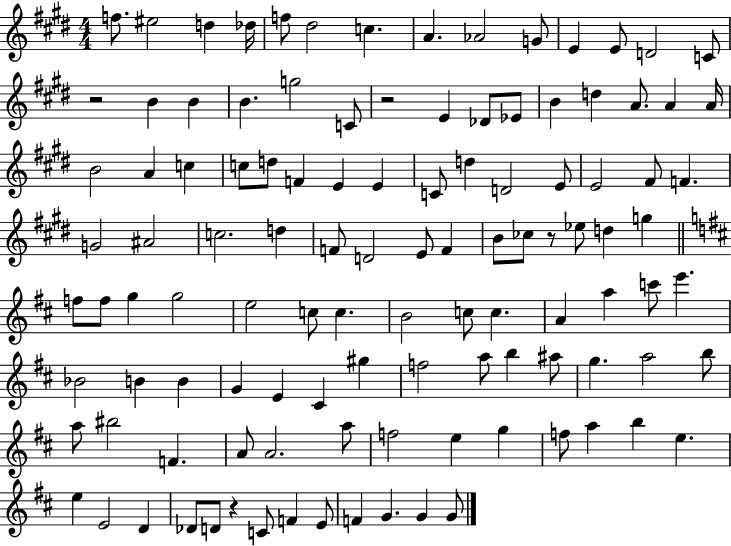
X:1
T:
M:4/4
L:1/8
K:E
=f3/2 ^e4 =d2 _d/2 | =f d4 =c3 | A3 _A4 =G | E2 E =D4 =C |
z4 B2 B2 | B3 =g4 =C | z4 E2 _D _E | B2 =d2 A3/2 A2 A/2 |
B4 A2 =c2 | =c =d =F2 E2 E2 | =C =d2 =D4 E | E4 F =F3 |
=G4 ^A4 | =c6 =d2 | =F =D4 E =F2 | B _c z _e =d2 =g2 ||
K:Bm
=f =f g2 g4 | e4 =c =c3 | B4 =c =c3 | A2 a2 =c' e'3 |
_B4 =B2 =B2 | G2 E2 C2 ^g2 | =f4 a b2 ^a | g3 a4 b |
a ^b4 =F3 | A A6 a | =f4 e2 g2 | =f a2 b2 e3 |
e2 E4 D2 | _D =D z2 =C =F2 E | =F2 G3 G2 G |]